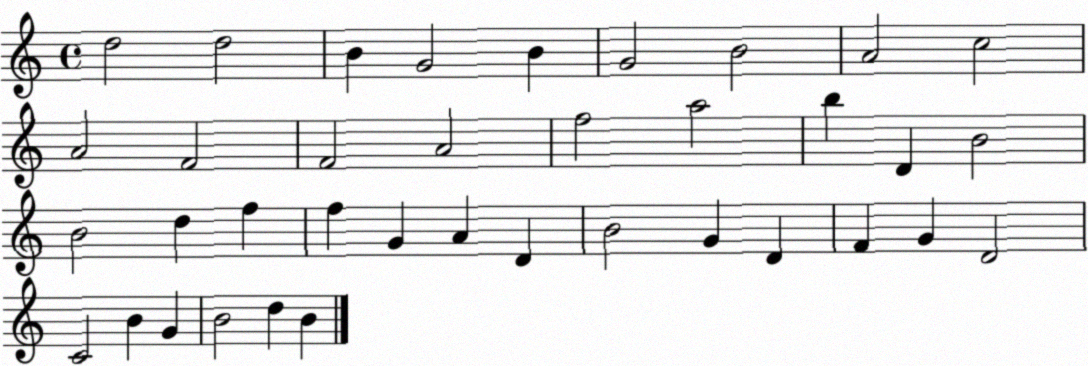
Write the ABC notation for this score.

X:1
T:
M:C
L:1/8
K:C
d4 d4 | B2 G4 B2 | G4 B4 | A4 c4 |
A4 F4 | F4 A4 | f4 a4 | b2 D2 B4 |
B4 d2 f2 | f2 G2 A2 D2 | B4 G2 D2 | F2 G2 D4 |
C4 B2 G2 | B4 d2 B2 |]